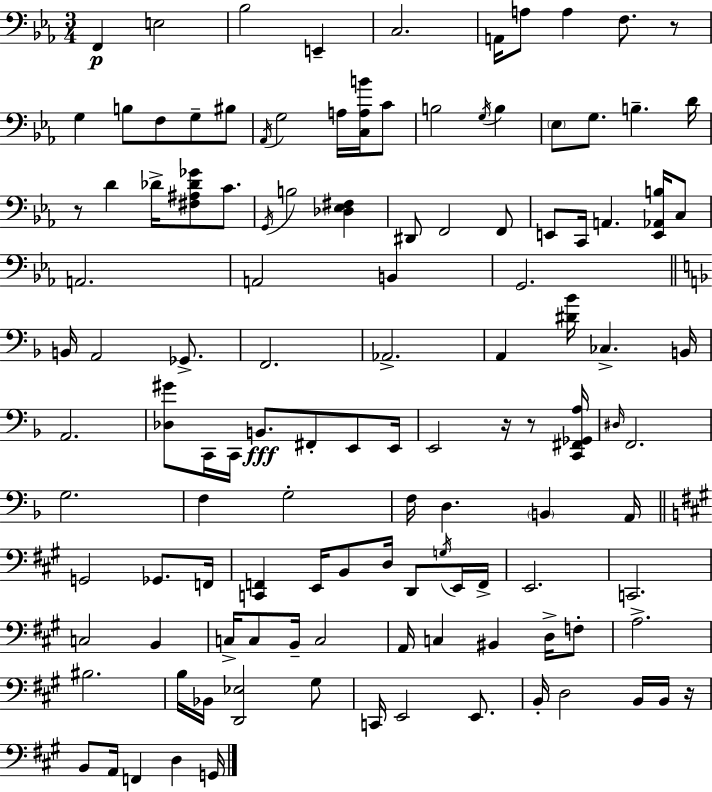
X:1
T:
M:3/4
L:1/8
K:Cm clef=bass
!p!F,,2 =E,4 | B,4 !tenuto!=E,,2 | C,6 | =A,,/2 =A, =A,2 F,3/2 z |
G,2 =B, F, !tenuto!G, ^B, | {/A,,/2} G,4 =A,/2 [C,=A,=B]/2 C | =B,4 {/G,/2} =B,2 | E, G,3/2 !tenuto!=B,3 D/2 |
z D2 !accent!_D/2 [^F,^A,_D_G] C3/2 | {/G,,/2} =B,4 [_D,E,^F,]2 | ^D,, F,,4 F,, | =E,, C,,/2 =A,,3 [=E,,_A,,=B,]/2 C, |
=A,,6 | =A,,4 =B,,2 | G,,6 ||
K:Dm clef=bass
=B,,/2 A,,4 !accent!_G,,3/2 | F,,6 | !accent!_A,,6 | A,,2 [^DB]/2 !accent!_C,3 =B,,/2 |
A,,6 | [_D,^G] C,,/2 C,,/2 !fff!=B,,3/2 .^F,, E,, E,,/2 | E,,4 z/2 z [C,,^F,,_G,,A,]/2 | {^D,/2} F,,6 |
G,6 | F,2 .G,4 | F,/2 D,3 =B,,2 A,,/2 ||
K:A clef=bass
=G,,4 _G,,3/2 =F,,/2 | [=C,,=F,,]2 E,,/2 B,, D,/2 D,, {/=G,/2} E,,/2 !accent!=F,,/2 | E,,6 | =C,,6 |
=C,4 B,,2 | !accent!=C,/2 =C, !tenuto!B,,/2 =C,4 | A,,/2 =C,2 ^B,,2 !accent!D,/2 .=F, | !accent!A,6 |
^B,6 | B,/2 _B,,/2 [D,,_E,]4 G, | =C,,/2 E,,4 E,,3/2 | .B,,/2 D,4 B,,/2 B,,/2 z/2 |
B,, A,,/2 =F,,2 D,2 =G,,/2 |]